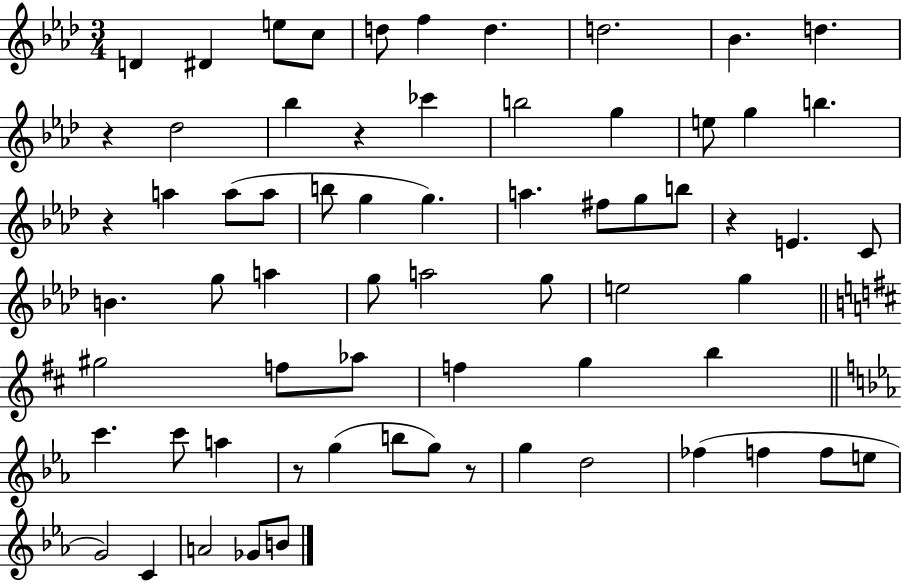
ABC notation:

X:1
T:
M:3/4
L:1/8
K:Ab
=D2 ^D2 =e c | =d f2 =d3 | =d6 | B3 =d3 |
z2 d4 | b2 z2 _c'2 | =b4 g2 | =e g2 =b3 |
z2 =a2 (=a =a | =b g2 g3) | =a3 ^f g =b | z2 =E3 C |
=B3 g =a2 | g =a4 g | =e4 g2 ||
K:D
^g4 =f _a | =f2 g2 b2 ||
K:Eb
c'3 c' =a2 | z (g2 =b g) z | g2 d4 | (_f2 =f2 =f =e |
G4) C2 | =A4 _G =B |]